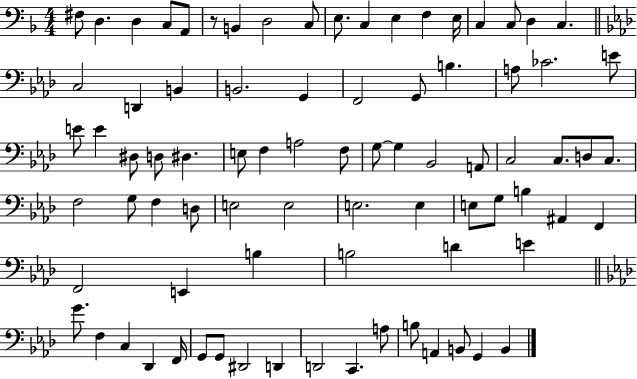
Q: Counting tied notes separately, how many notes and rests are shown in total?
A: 82